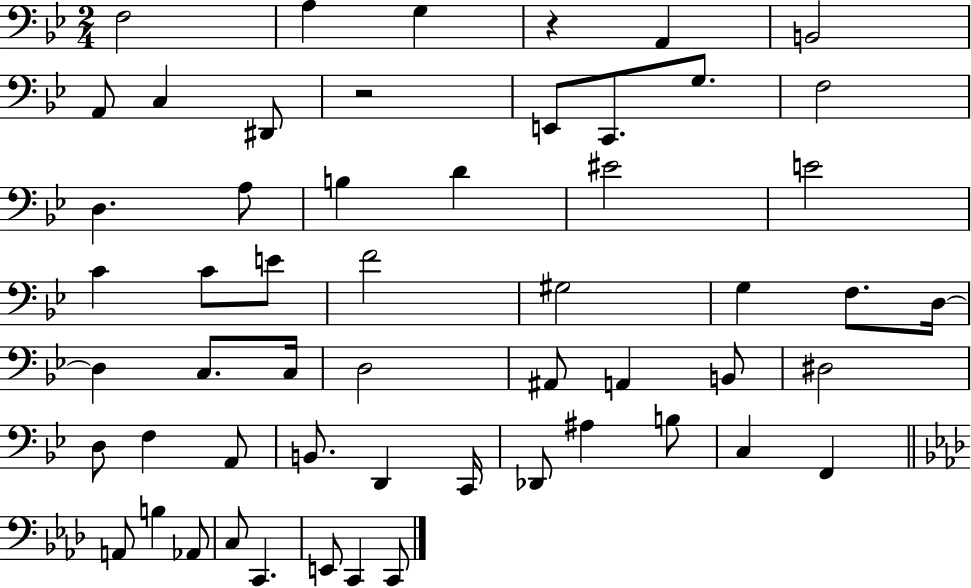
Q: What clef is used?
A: bass